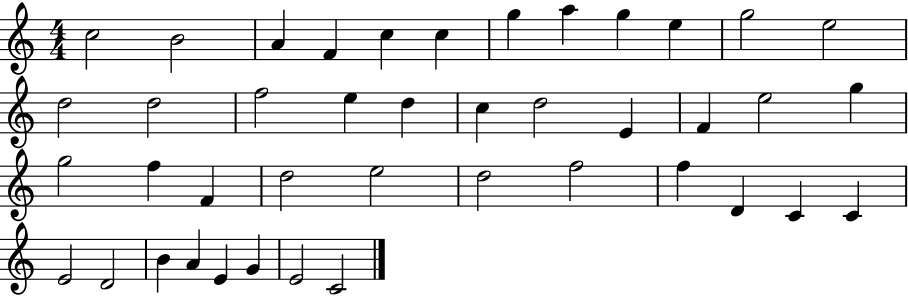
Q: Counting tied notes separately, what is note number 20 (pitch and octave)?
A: E4